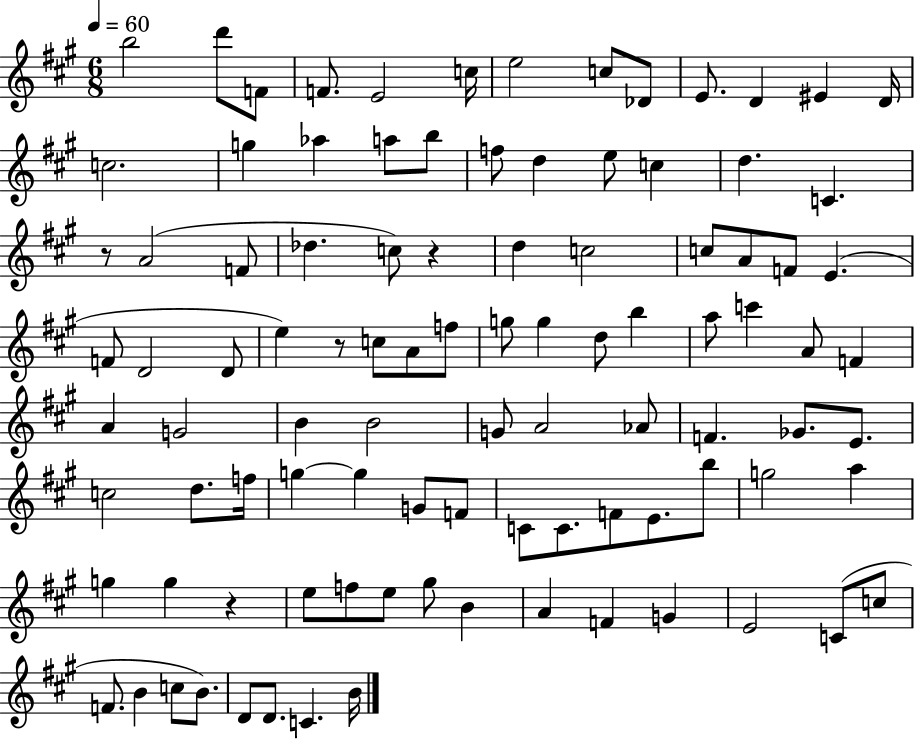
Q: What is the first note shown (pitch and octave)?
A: B5